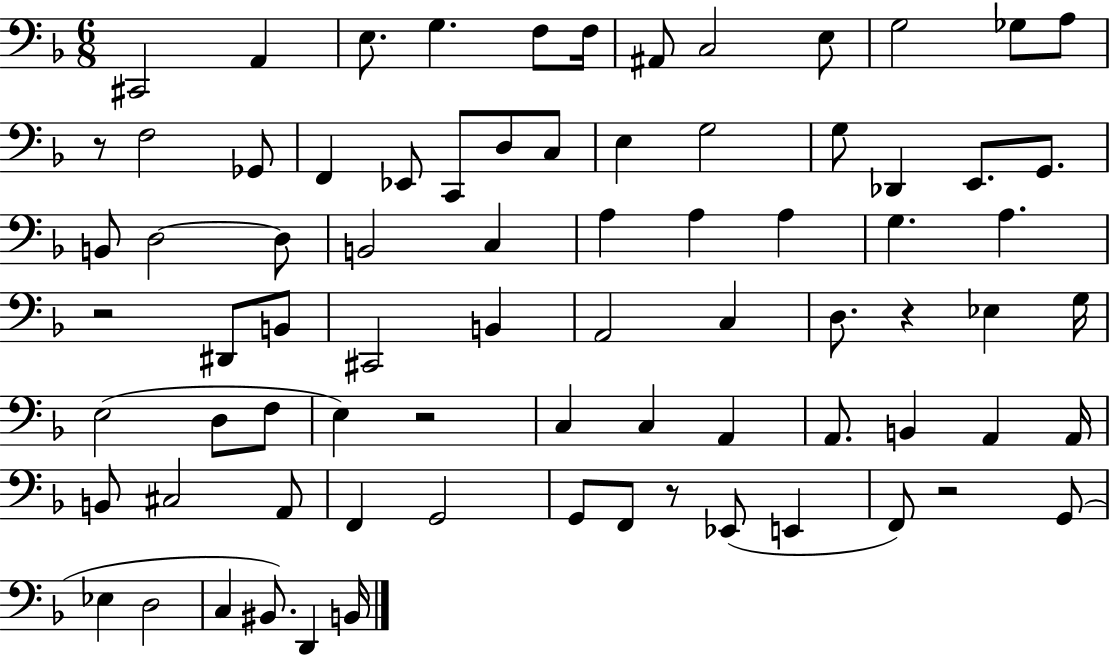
C#2/h A2/q E3/e. G3/q. F3/e F3/s A#2/e C3/h E3/e G3/h Gb3/e A3/e R/e F3/h Gb2/e F2/q Eb2/e C2/e D3/e C3/e E3/q G3/h G3/e Db2/q E2/e. G2/e. B2/e D3/h D3/e B2/h C3/q A3/q A3/q A3/q G3/q. A3/q. R/h D#2/e B2/e C#2/h B2/q A2/h C3/q D3/e. R/q Eb3/q G3/s E3/h D3/e F3/e E3/q R/h C3/q C3/q A2/q A2/e. B2/q A2/q A2/s B2/e C#3/h A2/e F2/q G2/h G2/e F2/e R/e Eb2/e E2/q F2/e R/h G2/e Eb3/q D3/h C3/q B#2/e. D2/q B2/s